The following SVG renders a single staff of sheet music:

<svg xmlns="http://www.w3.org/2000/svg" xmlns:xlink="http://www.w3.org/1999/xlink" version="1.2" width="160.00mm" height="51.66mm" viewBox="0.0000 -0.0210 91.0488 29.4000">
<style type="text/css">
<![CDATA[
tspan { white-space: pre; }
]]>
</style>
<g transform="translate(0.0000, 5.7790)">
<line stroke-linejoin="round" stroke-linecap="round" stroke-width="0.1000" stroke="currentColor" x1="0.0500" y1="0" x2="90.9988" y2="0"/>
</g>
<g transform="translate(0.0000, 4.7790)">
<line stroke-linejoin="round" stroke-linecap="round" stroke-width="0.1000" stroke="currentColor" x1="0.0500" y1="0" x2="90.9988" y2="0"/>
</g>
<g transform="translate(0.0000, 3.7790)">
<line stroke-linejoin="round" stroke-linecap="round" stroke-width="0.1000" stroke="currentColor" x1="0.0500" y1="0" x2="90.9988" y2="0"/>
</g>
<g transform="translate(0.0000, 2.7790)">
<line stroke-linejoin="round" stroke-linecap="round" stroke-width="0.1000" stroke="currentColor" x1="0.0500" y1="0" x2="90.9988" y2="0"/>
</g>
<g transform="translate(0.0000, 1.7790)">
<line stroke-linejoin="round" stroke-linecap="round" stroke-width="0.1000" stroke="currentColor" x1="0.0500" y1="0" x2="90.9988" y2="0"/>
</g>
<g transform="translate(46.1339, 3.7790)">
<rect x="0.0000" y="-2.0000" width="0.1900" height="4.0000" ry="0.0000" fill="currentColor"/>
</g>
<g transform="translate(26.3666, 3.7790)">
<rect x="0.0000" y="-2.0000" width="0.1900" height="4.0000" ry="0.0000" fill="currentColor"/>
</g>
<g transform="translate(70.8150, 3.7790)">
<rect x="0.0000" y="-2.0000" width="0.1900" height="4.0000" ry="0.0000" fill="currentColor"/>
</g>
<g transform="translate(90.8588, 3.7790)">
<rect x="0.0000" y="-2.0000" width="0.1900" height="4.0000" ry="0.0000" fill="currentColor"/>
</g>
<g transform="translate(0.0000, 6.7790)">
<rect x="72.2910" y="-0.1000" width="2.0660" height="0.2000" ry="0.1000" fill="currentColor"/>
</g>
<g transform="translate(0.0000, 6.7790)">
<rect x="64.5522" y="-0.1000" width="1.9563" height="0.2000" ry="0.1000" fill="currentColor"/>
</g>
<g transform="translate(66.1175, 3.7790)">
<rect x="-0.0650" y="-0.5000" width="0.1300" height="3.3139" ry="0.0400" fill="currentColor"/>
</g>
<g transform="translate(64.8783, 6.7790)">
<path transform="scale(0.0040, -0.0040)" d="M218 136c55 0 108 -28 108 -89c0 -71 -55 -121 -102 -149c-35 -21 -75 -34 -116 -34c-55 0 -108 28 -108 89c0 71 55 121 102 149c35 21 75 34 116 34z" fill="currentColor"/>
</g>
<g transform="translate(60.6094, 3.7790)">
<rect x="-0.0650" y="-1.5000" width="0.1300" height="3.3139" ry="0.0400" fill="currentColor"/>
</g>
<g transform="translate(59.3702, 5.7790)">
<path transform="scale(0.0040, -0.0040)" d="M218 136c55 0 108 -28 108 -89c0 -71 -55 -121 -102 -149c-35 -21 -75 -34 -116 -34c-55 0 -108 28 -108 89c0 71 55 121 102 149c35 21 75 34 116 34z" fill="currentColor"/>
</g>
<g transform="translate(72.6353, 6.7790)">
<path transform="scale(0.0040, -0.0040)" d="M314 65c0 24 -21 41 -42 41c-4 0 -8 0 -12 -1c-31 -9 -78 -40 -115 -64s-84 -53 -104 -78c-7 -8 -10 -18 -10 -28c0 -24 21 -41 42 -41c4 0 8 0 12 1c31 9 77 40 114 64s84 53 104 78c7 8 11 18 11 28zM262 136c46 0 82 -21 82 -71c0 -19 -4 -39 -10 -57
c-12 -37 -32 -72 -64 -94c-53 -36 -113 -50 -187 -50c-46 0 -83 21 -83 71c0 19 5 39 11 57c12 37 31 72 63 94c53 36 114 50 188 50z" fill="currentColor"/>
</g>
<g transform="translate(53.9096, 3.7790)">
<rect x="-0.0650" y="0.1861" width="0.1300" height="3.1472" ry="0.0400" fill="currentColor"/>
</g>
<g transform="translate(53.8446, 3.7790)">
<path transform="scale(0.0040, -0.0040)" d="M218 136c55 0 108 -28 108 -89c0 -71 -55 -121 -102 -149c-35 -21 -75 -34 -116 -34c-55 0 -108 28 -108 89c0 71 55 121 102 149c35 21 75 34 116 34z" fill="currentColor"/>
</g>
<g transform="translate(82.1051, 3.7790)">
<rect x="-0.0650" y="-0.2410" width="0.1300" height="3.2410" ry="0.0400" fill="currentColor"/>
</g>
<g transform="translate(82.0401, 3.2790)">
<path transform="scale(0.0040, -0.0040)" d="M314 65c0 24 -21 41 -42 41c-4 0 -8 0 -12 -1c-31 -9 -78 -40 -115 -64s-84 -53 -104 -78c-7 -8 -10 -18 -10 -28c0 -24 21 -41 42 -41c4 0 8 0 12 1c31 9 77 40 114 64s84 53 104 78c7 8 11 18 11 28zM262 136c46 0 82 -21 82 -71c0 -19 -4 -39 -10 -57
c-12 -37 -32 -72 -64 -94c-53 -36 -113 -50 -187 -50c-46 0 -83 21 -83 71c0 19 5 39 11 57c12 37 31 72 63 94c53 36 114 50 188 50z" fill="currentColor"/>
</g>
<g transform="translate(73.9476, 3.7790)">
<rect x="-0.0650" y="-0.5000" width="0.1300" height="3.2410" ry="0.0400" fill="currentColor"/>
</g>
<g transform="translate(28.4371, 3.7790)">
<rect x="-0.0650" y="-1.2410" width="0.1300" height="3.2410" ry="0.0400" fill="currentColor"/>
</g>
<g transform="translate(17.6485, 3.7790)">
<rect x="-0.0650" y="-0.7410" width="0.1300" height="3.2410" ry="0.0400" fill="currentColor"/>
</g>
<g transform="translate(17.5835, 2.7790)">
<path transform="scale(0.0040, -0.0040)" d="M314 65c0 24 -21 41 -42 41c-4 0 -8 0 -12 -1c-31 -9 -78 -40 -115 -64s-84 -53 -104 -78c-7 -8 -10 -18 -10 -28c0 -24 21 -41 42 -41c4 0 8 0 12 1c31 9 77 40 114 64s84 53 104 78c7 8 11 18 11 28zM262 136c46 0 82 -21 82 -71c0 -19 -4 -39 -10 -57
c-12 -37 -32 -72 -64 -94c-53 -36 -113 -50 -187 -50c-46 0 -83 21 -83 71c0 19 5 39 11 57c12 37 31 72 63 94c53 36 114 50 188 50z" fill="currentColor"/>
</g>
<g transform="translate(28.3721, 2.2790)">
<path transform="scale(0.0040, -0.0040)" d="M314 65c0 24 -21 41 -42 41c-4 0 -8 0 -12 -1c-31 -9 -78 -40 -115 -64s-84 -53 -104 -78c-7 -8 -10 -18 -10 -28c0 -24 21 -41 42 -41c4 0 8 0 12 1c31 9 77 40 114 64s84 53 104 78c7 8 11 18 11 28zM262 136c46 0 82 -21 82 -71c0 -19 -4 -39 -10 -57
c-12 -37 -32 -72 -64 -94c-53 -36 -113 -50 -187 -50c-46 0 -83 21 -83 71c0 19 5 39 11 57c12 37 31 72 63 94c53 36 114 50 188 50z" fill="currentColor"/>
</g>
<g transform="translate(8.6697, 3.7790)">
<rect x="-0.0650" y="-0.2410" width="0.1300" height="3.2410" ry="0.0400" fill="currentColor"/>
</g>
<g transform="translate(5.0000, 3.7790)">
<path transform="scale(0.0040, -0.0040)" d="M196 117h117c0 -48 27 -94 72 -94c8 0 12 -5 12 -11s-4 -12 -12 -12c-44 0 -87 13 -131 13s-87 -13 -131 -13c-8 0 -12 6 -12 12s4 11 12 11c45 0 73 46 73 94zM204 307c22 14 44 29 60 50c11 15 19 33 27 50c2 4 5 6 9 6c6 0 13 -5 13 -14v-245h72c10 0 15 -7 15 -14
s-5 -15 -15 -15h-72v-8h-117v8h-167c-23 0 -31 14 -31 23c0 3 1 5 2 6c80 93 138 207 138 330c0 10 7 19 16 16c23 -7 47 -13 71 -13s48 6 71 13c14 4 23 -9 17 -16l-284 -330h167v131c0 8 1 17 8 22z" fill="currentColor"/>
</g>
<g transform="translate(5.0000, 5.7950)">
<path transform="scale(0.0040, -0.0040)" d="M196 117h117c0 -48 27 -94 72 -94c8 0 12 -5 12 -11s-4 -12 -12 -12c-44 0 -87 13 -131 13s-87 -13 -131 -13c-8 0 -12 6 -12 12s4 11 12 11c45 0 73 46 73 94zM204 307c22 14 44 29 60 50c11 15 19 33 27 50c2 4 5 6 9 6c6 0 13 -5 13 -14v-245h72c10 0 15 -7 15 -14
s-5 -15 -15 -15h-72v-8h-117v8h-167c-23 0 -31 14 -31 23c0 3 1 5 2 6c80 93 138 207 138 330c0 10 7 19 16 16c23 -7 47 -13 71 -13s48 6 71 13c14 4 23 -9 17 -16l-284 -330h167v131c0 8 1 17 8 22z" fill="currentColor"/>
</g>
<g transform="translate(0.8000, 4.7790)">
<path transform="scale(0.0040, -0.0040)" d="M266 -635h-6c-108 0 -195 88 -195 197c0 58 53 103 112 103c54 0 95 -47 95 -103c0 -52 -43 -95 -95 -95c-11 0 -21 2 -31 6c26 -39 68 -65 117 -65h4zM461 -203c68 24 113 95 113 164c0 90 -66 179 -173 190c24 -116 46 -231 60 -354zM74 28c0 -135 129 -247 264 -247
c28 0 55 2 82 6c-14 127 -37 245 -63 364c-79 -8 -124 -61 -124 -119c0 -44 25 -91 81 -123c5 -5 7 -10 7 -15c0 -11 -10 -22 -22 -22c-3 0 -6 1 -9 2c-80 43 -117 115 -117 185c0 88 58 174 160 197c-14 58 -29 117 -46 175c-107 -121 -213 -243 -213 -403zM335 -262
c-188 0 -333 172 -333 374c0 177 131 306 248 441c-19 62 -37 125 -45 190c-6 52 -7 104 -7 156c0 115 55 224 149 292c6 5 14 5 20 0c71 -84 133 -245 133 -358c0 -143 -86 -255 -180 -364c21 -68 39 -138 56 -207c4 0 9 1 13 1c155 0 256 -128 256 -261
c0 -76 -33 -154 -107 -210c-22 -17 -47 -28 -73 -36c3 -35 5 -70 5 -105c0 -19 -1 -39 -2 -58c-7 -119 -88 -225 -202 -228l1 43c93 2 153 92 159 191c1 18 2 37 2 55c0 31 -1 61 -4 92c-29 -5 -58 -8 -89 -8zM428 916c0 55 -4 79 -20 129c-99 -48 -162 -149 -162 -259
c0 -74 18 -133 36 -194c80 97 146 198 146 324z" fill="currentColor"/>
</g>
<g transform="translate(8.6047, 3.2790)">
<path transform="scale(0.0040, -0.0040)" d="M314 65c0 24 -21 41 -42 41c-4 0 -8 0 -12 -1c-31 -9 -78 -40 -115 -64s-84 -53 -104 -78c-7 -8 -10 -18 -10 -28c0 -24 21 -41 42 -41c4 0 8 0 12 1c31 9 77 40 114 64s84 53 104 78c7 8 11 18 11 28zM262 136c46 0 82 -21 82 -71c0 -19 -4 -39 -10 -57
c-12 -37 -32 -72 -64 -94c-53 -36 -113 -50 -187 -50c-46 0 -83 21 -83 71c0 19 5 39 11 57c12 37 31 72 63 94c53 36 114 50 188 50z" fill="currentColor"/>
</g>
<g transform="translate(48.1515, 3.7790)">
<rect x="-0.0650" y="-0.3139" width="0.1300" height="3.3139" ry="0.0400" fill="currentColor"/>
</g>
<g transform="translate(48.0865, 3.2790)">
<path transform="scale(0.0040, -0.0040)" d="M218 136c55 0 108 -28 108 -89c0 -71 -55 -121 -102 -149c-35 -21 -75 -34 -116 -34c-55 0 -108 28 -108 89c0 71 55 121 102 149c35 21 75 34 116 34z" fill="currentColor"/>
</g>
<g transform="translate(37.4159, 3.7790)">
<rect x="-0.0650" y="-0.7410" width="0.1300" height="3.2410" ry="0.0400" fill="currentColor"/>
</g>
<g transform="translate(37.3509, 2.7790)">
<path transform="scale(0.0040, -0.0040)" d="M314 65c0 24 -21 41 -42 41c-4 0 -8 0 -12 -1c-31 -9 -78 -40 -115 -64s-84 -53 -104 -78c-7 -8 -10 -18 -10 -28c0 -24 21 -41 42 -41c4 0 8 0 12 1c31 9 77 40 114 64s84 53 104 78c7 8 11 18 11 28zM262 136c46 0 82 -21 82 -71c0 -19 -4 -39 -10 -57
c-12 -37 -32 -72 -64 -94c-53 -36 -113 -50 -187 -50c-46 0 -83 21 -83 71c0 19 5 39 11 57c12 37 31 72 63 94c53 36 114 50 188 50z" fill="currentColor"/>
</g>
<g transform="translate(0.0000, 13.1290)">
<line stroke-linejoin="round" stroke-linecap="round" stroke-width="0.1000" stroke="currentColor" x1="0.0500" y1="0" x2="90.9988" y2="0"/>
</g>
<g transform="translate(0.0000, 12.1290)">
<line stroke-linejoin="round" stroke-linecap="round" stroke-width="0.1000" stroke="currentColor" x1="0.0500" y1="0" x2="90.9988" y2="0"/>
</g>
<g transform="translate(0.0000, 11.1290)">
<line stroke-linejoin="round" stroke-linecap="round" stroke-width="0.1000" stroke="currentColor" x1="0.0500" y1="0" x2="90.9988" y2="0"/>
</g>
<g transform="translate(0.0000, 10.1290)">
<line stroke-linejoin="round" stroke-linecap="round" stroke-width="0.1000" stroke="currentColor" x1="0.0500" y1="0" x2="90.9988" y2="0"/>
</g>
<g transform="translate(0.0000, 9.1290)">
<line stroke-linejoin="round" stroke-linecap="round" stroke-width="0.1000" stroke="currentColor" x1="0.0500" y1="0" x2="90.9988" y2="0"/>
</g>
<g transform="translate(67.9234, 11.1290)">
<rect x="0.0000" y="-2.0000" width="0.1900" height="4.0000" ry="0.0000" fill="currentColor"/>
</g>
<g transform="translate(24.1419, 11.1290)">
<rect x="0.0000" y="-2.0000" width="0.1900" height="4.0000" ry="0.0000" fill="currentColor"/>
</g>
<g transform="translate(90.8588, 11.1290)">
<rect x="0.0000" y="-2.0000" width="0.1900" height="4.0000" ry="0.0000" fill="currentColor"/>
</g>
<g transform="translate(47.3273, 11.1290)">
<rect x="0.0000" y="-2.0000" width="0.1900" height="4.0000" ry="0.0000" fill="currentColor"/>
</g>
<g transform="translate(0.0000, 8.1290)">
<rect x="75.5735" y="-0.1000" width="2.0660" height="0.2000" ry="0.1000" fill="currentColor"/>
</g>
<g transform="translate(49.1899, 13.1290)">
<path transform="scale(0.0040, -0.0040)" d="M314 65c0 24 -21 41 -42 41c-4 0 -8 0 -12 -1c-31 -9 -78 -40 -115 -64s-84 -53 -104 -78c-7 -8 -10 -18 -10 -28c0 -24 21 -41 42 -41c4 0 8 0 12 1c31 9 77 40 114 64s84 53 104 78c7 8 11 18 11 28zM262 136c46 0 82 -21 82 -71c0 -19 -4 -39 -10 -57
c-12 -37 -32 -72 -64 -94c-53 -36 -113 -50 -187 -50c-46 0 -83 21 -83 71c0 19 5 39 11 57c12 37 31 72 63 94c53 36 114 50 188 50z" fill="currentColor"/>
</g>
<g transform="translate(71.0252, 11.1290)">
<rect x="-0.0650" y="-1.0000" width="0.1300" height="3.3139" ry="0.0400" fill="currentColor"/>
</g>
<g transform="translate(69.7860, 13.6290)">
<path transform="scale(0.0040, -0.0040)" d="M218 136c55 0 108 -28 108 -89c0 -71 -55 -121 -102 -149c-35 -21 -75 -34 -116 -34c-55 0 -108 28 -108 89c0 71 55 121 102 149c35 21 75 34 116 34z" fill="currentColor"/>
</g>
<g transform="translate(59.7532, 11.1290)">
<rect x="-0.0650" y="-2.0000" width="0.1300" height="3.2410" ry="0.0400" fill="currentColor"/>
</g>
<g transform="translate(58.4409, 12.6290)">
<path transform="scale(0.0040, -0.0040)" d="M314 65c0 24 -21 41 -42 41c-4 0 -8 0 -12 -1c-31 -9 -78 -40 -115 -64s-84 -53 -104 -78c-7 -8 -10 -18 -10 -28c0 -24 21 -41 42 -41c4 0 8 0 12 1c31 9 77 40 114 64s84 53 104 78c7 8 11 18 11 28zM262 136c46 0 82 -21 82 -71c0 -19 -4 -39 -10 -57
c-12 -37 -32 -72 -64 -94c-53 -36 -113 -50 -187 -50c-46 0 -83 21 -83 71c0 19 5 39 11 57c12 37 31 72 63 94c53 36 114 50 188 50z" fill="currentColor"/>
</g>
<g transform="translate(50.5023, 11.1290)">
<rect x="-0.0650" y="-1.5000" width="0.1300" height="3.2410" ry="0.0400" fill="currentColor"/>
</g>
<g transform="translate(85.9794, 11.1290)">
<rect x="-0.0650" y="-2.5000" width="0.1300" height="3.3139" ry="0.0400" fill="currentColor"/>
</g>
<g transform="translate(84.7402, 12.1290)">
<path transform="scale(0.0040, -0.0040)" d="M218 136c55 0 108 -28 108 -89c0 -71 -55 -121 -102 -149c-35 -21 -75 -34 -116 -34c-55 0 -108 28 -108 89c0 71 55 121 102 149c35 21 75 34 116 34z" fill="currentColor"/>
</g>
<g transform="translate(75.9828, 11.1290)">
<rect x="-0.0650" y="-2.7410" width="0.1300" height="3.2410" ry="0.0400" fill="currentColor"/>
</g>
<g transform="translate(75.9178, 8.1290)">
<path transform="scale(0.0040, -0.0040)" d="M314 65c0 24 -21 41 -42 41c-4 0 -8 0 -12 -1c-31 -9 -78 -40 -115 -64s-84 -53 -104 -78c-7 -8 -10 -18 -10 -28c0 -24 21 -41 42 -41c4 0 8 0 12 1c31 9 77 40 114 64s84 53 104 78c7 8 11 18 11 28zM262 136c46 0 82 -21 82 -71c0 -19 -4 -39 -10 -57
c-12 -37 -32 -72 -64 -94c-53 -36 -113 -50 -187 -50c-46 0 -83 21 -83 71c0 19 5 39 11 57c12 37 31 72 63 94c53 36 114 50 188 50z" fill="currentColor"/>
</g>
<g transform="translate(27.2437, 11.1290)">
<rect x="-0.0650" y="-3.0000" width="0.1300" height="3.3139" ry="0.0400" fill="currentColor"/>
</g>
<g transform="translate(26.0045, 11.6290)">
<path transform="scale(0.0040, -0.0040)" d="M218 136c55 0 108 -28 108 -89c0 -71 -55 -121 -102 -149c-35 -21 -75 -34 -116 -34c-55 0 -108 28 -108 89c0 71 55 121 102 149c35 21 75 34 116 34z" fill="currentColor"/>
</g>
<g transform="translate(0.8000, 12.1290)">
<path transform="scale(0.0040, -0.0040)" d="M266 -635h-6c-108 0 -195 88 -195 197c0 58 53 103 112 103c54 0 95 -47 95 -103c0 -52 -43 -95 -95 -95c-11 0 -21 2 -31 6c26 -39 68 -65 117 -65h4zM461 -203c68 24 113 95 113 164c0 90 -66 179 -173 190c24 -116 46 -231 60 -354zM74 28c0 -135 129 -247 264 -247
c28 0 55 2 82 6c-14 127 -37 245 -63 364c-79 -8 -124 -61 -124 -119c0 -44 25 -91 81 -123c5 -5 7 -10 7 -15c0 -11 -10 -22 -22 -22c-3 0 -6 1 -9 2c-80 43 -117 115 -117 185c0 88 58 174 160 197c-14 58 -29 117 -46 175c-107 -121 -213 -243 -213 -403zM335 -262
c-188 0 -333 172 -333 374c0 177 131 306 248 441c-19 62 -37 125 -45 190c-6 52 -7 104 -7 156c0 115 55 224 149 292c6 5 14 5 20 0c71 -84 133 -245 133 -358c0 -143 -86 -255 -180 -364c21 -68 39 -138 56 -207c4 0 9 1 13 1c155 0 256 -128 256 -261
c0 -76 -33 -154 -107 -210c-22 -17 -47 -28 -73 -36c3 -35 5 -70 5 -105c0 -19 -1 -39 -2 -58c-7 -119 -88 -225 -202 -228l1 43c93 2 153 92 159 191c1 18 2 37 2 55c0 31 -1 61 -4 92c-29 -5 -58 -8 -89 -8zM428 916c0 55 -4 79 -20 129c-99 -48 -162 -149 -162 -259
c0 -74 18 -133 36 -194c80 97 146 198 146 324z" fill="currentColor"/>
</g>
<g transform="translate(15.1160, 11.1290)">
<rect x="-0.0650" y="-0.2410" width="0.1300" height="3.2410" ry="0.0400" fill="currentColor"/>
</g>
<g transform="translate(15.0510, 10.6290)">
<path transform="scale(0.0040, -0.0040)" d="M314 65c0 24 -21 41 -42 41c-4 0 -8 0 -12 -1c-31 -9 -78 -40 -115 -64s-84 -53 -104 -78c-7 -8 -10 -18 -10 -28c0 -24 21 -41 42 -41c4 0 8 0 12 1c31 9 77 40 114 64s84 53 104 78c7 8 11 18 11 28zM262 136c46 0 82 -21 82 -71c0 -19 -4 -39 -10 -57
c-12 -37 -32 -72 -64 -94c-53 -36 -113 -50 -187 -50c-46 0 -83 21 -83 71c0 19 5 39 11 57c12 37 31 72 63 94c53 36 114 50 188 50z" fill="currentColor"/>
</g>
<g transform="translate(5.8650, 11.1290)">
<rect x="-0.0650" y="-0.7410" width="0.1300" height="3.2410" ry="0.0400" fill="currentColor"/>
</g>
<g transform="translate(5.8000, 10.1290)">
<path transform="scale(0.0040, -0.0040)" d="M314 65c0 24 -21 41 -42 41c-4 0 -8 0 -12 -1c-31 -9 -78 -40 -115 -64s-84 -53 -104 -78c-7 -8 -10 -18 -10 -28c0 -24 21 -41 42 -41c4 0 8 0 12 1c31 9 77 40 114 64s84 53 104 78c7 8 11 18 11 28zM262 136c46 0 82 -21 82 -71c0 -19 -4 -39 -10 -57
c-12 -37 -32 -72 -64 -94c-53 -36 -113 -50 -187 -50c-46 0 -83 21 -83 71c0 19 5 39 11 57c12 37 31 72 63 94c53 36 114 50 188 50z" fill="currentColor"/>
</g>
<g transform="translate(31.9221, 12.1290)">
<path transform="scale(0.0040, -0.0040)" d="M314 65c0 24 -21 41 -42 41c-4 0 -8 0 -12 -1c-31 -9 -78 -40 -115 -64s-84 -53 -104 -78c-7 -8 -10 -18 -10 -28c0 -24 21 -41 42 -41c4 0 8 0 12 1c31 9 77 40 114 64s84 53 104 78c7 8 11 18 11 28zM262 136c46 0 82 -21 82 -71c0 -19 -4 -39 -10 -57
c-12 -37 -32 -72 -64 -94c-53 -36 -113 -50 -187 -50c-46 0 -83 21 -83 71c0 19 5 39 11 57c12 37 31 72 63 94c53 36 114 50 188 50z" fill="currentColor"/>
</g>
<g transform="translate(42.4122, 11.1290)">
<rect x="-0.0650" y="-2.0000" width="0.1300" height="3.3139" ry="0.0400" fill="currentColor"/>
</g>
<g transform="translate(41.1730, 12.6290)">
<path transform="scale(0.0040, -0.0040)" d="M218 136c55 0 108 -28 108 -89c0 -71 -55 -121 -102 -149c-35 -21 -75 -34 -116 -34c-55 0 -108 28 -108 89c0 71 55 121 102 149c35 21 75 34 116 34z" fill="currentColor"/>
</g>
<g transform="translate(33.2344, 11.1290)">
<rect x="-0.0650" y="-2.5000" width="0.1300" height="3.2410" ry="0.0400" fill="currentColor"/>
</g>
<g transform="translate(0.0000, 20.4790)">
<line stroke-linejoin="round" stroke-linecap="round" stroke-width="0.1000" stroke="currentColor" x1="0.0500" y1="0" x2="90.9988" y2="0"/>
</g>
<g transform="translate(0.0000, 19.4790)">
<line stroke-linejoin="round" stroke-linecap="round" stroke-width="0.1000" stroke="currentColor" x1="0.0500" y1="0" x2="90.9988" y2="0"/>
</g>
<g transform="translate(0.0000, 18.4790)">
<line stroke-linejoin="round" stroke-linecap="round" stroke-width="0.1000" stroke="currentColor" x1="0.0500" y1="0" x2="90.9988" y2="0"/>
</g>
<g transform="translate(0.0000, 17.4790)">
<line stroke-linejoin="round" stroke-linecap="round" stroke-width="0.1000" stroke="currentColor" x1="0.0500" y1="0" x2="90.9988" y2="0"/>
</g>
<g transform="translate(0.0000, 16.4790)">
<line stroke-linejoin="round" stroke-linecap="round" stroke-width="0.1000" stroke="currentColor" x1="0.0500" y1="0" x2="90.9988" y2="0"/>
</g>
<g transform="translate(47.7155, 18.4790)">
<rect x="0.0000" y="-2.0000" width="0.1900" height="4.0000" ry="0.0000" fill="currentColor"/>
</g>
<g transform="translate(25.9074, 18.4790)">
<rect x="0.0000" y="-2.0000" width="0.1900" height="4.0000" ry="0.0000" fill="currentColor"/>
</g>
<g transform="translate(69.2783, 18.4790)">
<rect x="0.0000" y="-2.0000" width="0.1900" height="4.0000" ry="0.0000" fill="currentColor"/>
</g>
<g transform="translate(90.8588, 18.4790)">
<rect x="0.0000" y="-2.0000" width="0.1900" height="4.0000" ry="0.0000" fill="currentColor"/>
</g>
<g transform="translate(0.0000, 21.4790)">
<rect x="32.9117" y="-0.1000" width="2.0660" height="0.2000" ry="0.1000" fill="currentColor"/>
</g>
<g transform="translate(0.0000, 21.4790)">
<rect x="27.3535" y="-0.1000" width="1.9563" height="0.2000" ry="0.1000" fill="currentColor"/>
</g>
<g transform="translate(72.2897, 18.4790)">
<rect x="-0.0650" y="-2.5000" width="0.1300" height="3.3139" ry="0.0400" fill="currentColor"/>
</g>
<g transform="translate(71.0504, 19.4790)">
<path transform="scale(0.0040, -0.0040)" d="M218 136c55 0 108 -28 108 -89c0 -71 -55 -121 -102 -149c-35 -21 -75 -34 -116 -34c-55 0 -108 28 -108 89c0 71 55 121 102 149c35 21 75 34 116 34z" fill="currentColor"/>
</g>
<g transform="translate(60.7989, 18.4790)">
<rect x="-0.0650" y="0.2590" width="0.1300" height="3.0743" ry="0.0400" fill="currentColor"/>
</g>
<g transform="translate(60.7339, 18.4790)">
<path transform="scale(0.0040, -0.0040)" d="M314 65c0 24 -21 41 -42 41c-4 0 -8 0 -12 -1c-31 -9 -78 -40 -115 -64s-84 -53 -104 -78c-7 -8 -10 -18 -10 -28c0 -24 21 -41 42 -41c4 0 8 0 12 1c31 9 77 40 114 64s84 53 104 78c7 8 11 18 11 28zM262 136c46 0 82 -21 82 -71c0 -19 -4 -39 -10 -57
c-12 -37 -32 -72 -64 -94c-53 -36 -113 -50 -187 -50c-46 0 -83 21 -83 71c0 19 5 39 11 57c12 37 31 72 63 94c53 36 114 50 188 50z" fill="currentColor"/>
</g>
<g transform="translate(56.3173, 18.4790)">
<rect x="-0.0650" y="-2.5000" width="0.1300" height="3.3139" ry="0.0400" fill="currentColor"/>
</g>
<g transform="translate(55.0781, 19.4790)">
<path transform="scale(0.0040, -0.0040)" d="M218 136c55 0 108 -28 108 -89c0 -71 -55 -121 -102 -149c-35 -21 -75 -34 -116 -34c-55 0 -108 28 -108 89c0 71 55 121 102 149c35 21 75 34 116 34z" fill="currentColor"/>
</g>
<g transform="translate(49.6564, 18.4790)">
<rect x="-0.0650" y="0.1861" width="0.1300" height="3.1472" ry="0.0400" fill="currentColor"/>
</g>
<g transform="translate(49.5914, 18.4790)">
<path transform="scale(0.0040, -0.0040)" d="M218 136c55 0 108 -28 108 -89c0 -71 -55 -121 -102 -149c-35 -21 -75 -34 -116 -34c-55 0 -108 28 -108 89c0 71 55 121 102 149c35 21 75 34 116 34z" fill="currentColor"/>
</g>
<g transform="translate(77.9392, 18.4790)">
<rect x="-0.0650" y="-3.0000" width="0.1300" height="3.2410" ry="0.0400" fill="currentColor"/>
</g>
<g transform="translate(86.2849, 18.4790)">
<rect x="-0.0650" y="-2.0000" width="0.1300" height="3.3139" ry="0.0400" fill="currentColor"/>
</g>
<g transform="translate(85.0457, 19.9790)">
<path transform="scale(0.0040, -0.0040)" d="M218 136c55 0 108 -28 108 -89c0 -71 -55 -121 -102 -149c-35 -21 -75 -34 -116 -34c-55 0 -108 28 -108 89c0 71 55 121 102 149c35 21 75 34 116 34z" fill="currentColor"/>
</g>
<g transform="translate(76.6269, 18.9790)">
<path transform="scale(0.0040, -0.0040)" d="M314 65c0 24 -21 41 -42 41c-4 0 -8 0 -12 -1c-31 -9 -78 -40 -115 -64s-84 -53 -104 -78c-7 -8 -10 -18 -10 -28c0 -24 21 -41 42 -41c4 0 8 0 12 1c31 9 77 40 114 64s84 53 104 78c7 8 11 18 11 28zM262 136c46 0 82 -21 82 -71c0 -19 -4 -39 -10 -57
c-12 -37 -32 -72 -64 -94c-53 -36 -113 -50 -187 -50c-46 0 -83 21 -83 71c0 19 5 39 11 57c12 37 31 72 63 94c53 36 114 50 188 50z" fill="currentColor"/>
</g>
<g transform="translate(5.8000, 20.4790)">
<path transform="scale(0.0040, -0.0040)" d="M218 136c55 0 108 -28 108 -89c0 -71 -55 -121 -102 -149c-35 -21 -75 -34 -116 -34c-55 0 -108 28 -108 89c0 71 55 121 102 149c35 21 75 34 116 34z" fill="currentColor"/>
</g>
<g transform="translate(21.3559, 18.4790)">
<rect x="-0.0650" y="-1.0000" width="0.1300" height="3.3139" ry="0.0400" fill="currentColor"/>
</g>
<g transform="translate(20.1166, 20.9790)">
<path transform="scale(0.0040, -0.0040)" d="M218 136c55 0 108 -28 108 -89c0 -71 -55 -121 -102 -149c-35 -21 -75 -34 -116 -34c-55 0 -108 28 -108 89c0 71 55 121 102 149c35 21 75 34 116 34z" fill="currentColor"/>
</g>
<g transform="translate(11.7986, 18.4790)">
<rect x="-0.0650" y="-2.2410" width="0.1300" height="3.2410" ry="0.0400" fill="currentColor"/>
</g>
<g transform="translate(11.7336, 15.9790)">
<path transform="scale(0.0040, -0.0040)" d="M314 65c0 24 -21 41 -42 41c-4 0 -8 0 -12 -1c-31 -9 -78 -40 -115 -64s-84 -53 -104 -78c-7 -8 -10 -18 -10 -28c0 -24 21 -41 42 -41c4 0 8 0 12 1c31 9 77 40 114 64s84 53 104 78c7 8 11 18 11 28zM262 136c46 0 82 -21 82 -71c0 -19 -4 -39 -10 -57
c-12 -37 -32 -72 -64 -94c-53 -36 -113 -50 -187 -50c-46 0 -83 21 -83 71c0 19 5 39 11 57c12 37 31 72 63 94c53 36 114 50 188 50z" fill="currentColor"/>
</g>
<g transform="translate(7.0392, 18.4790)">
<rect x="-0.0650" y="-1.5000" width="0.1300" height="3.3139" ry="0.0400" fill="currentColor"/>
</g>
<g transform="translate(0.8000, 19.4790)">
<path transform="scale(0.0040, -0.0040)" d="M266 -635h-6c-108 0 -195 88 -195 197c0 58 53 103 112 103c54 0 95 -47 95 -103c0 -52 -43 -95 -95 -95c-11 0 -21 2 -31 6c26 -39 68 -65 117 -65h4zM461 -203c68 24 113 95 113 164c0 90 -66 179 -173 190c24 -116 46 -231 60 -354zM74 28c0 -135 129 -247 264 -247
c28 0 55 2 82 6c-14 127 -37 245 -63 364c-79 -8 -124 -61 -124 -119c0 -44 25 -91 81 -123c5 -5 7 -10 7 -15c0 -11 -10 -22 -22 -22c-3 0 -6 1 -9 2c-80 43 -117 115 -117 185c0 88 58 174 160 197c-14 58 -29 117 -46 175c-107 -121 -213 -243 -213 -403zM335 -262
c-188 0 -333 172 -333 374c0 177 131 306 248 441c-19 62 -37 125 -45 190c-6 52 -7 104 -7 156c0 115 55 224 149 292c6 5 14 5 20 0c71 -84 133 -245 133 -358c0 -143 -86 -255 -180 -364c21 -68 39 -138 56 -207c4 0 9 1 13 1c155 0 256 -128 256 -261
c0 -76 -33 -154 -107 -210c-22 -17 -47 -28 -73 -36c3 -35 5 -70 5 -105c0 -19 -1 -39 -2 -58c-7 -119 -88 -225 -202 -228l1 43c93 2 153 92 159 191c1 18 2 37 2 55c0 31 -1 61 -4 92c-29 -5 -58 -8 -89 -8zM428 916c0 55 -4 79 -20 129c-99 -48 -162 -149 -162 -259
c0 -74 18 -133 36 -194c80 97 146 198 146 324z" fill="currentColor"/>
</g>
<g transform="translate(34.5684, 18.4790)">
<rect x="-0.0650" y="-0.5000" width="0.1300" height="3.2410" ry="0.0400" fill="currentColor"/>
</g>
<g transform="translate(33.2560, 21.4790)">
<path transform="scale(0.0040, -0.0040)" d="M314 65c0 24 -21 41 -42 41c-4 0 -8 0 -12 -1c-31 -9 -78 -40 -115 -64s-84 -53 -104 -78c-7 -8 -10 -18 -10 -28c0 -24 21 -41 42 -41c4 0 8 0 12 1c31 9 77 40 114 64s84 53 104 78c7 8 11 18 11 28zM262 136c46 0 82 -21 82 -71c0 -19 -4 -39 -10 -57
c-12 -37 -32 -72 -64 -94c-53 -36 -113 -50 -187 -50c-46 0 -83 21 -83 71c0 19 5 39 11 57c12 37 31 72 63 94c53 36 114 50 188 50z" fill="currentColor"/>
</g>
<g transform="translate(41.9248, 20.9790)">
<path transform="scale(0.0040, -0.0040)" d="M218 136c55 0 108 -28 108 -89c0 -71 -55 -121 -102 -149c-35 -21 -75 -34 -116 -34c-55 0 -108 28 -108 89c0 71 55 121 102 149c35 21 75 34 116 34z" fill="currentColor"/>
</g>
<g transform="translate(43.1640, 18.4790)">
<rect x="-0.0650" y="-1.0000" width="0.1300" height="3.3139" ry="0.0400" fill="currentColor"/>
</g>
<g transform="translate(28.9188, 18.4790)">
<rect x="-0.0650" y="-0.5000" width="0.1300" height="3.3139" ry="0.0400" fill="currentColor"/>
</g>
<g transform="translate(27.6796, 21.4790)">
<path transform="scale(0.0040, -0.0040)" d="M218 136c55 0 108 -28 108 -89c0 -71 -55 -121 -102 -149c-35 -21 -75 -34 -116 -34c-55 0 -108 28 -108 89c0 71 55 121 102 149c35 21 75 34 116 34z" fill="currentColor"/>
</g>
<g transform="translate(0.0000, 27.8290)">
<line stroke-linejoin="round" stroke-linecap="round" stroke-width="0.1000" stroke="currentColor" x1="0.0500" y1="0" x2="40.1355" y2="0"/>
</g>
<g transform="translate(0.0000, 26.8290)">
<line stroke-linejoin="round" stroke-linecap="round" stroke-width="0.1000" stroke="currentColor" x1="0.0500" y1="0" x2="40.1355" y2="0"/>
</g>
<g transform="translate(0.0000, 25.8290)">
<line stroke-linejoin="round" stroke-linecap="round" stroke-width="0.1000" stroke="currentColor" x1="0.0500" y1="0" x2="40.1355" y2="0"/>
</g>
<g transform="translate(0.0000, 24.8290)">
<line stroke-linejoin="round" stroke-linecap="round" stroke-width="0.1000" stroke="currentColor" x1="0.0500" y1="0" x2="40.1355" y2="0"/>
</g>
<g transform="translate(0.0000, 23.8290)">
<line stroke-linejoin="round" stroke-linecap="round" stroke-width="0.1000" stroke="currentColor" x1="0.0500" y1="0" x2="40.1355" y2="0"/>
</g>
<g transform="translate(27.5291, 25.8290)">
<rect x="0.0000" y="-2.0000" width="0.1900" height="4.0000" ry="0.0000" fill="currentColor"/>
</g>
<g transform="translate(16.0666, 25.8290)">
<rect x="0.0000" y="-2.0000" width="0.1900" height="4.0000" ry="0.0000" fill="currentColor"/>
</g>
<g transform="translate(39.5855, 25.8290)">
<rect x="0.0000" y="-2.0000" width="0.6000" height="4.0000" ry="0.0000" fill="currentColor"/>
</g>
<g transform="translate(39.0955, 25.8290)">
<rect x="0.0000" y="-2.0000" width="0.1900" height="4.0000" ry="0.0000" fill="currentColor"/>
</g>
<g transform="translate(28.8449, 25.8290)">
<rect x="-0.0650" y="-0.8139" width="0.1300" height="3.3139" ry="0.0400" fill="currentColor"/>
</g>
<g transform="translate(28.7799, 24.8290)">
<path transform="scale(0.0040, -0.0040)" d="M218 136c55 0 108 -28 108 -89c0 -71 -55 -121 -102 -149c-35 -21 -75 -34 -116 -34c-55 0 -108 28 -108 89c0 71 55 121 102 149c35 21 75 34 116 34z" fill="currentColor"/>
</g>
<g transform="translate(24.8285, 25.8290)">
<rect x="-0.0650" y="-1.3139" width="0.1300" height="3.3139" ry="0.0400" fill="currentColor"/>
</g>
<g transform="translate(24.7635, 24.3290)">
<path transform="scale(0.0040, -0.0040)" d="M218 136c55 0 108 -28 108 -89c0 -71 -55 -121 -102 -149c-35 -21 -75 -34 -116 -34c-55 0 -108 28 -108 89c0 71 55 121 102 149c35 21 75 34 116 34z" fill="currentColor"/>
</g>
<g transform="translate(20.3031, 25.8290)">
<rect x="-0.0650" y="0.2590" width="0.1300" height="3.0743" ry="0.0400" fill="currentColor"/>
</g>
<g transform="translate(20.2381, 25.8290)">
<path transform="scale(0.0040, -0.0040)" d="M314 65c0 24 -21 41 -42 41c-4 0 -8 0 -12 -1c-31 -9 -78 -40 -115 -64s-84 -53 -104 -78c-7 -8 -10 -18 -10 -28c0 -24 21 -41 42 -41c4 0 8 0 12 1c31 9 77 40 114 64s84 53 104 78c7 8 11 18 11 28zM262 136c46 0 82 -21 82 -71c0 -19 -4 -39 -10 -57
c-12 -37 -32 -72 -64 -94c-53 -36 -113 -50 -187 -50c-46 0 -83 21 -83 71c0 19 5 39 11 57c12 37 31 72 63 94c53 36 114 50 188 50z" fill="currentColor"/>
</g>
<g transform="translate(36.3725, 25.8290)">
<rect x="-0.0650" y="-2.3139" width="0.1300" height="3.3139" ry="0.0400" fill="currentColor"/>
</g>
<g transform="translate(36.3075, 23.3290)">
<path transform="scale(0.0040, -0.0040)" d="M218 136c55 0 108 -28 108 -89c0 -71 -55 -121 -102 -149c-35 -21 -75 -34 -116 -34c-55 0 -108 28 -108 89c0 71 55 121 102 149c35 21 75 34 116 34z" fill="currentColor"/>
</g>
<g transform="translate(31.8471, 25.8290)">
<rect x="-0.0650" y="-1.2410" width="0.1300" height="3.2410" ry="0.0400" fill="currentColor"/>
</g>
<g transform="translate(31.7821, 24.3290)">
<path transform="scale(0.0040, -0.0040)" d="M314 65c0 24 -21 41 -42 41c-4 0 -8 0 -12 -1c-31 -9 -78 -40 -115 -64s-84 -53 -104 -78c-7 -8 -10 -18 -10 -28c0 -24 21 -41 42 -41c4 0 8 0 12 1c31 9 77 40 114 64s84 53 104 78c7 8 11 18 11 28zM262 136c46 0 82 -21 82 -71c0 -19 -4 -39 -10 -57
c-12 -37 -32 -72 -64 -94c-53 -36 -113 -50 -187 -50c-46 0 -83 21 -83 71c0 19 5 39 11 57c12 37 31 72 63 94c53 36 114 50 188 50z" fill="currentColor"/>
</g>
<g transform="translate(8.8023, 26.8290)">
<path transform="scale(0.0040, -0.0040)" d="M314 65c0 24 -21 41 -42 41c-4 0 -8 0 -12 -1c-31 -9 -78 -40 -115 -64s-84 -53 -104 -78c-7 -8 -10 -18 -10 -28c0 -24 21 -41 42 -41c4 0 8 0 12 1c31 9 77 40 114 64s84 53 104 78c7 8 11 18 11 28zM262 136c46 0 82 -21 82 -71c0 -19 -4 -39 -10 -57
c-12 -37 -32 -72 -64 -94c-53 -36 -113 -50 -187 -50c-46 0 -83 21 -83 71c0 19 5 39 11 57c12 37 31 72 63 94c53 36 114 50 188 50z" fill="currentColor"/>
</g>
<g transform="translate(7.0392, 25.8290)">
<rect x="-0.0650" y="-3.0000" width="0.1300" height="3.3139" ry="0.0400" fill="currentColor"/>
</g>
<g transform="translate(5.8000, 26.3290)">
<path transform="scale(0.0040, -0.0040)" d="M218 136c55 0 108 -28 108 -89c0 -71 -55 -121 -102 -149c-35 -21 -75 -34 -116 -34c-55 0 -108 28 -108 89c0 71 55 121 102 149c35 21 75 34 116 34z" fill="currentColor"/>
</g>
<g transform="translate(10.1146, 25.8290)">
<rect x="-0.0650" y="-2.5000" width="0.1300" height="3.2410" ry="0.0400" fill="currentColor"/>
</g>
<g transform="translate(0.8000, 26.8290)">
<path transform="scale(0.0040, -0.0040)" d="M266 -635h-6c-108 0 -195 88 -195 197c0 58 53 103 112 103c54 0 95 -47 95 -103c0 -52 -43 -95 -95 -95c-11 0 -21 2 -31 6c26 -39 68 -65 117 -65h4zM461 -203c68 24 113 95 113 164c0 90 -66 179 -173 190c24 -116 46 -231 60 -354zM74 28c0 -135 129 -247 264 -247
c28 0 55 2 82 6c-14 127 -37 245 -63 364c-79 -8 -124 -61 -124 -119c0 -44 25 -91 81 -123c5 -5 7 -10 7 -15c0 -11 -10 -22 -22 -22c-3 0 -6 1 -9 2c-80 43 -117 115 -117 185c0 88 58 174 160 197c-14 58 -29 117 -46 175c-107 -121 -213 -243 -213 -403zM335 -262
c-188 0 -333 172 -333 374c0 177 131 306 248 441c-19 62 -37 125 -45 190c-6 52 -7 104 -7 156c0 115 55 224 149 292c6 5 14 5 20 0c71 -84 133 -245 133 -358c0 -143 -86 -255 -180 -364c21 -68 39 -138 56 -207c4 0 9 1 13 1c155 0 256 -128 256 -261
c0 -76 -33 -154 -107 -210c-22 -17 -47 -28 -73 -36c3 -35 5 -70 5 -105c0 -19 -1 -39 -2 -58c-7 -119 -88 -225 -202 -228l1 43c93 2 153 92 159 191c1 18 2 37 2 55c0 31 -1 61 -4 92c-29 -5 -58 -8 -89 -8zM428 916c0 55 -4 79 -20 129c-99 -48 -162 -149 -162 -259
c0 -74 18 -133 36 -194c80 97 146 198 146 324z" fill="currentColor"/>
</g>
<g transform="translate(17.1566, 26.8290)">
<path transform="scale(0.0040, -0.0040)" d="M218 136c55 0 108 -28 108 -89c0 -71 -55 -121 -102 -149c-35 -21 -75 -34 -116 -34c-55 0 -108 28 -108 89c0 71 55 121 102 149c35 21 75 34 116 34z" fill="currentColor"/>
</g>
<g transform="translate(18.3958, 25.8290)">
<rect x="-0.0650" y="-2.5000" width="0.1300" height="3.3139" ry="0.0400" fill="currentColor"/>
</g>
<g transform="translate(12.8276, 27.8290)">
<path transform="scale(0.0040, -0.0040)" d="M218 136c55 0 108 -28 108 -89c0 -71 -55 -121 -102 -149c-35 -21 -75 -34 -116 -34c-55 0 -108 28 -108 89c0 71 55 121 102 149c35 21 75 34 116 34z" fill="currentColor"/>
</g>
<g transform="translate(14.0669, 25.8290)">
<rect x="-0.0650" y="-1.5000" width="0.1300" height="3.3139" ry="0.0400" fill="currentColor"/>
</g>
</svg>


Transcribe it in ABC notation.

X:1
T:
M:4/4
L:1/8
K:C
c4 d4 | e4 d4 | c2 B2 E2 C2 | C4 c4 |
d4 c4 | A2 G4 F2 | E4 F4 | D2 a4 G2 |
E2 g4 D2 | C2 C4 D2 | B2 G2 B4 | G2 A4 F2 |
A2 G4 E2 | G2 B4 e2 | d2 e4 g2 |]